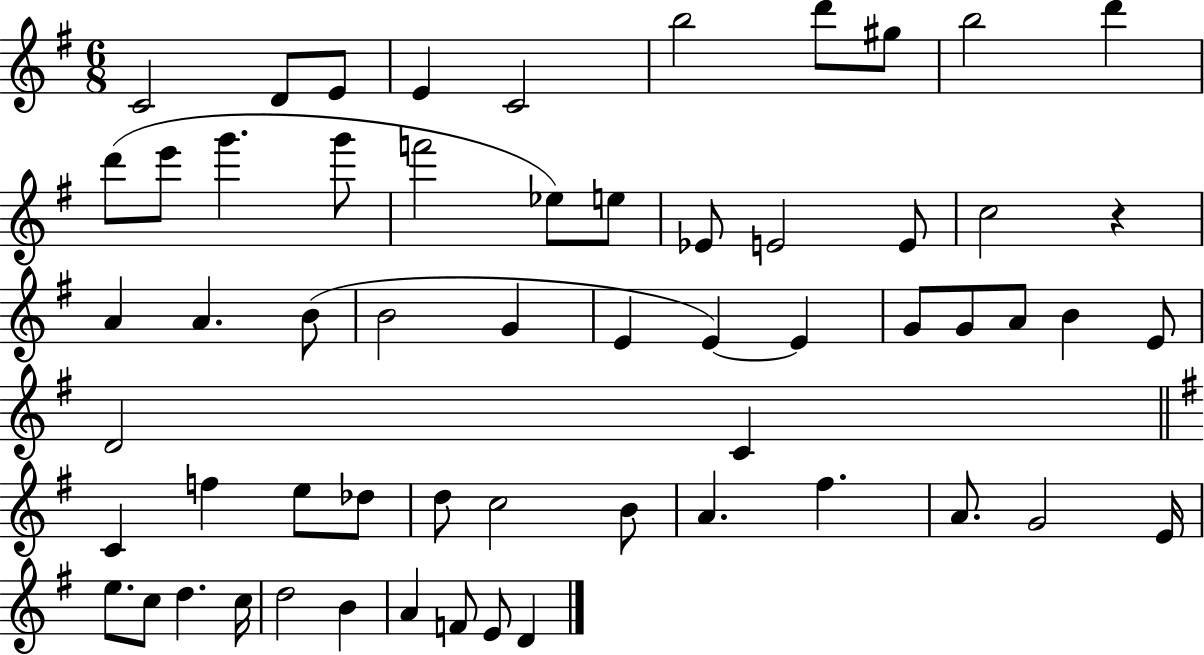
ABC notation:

X:1
T:
M:6/8
L:1/8
K:G
C4 D E | E2 C4 | b4 d' ^g | b4 d'2 |
(d' e' g'3 g' | =f'4 _e) =e | _E =E4 =E | c4 z2 |
A2 A3 (B | B4 G2 | E2 E2-) E2 | G G A B2 E |
D4 C2 ||
K:G
C2 =f2 e _d | d c4 B | A3 f3 | A3/2 G4 E/2 |
e3/2 c d3 c/2 | d4 B2 | A2 =F E D2 |]